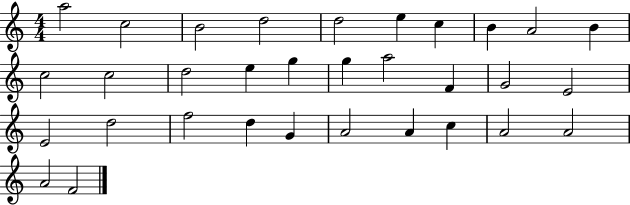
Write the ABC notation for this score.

X:1
T:
M:4/4
L:1/8
K:C
a4 c4 | B4 d4 | d4 e2 c2 | B2 A4 B2 |
c4 c4 | d4 e2 g2 | g2 a4 F2 | G4 E4 |
E4 d4 | f4 d2 G2 | A4 A2 c2 | A4 A4 |
A4 F4 |]